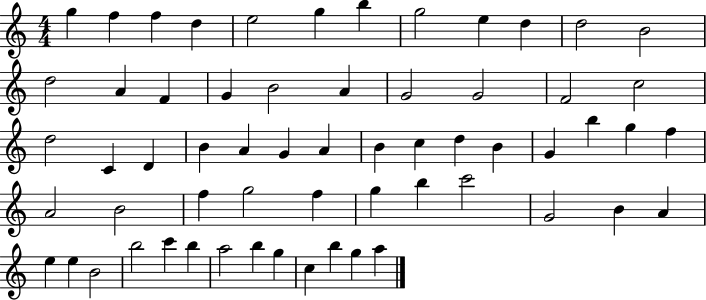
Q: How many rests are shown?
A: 0